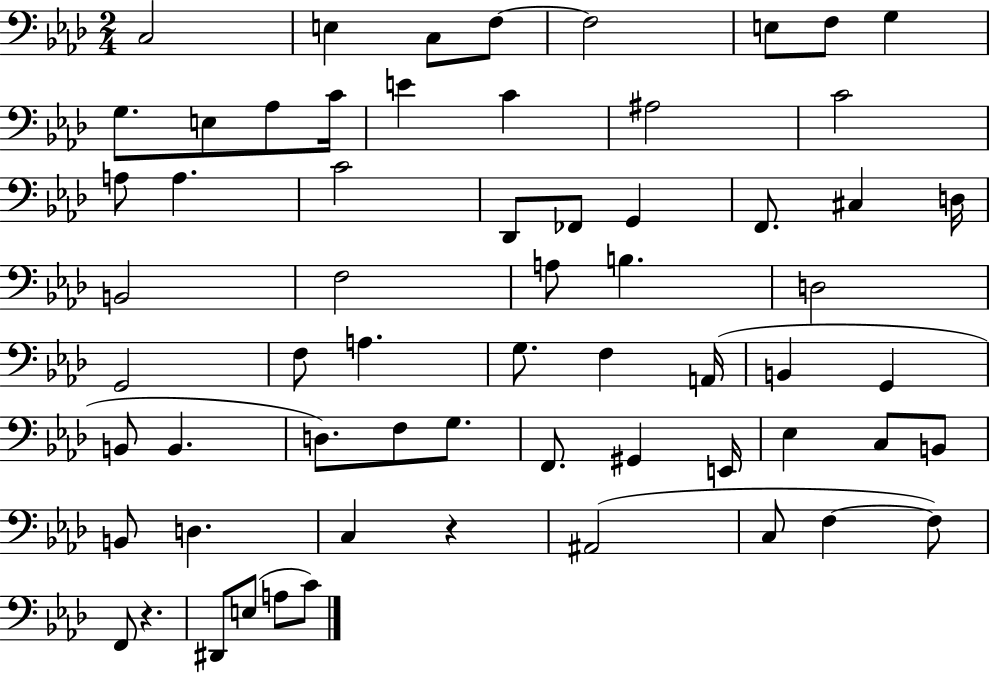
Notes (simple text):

C3/h E3/q C3/e F3/e F3/h E3/e F3/e G3/q G3/e. E3/e Ab3/e C4/s E4/q C4/q A#3/h C4/h A3/e A3/q. C4/h Db2/e Fb2/e G2/q F2/e. C#3/q D3/s B2/h F3/h A3/e B3/q. D3/h G2/h F3/e A3/q. G3/e. F3/q A2/s B2/q G2/q B2/e B2/q. D3/e. F3/e G3/e. F2/e. G#2/q E2/s Eb3/q C3/e B2/e B2/e D3/q. C3/q R/q A#2/h C3/e F3/q F3/e F2/e R/q. D#2/e E3/e A3/e C4/e